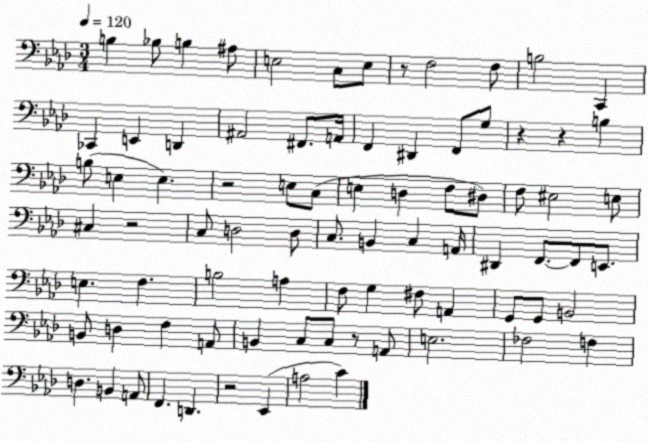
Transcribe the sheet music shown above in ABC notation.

X:1
T:
M:3/4
L:1/8
Q:1/4=120
K:Ab clef=bass
=B,2 _B, =B,2 ^A, | =E,4 C, =E, | z F,4 F, | =B,4 C,,2 |
_C,,2 =E,,2 =D,,2 | ^A,,4 ^F,,3/2 =A,,/2 | F,,2 ^D,,2 F,, G, | z2 z2 =B,2 |
(=B, =E,2 =E,3) | z4 =E, (C, | =E,2 =D,2 F, ^D,) | F, ^E,4 =E, |
^C,2 z4 | C, =D,4 =D, | C,3/2 =B,,2 C,2 =A,,/2 | ^D,,2 F,,3/2- F,, =E,,3/2 |
=E,3 F,3 | =B,4 =A,2 | F, G,2 ^F, =A,,2 | G,, G,, =B,,4 |
=B,, =D,2 F,2 =A,, | =B,,2 C, C, z =A,, | =E,6 | _F,4 =F,2 |
=D,3 =B,,2 =A,, | F,,3 =D,,3 | z4 (E,,2 | =A,4 C2) |]